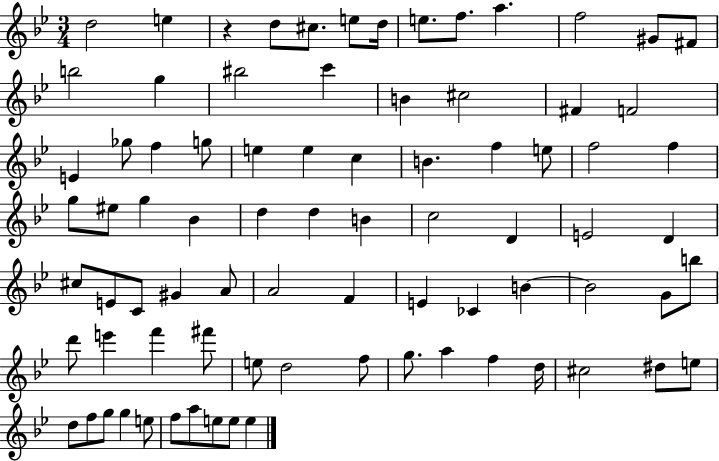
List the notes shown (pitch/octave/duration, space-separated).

D5/h E5/q R/q D5/e C#5/e. E5/e D5/s E5/e. F5/e. A5/q. F5/h G#4/e F#4/e B5/h G5/q B#5/h C6/q B4/q C#5/h F#4/q F4/h E4/q Gb5/e F5/q G5/e E5/q E5/q C5/q B4/q. F5/q E5/e F5/h F5/q G5/e E#5/e G5/q Bb4/q D5/q D5/q B4/q C5/h D4/q E4/h D4/q C#5/e E4/e C4/e G#4/q A4/e A4/h F4/q E4/q Cb4/q B4/q B4/h G4/e B5/e D6/e E6/q F6/q F#6/e E5/e D5/h F5/e G5/e. A5/q F5/q D5/s C#5/h D#5/e E5/e D5/e F5/e G5/e G5/q E5/e F5/e A5/e E5/e E5/e E5/q